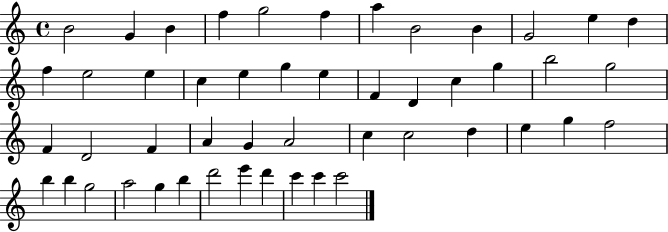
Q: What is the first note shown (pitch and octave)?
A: B4